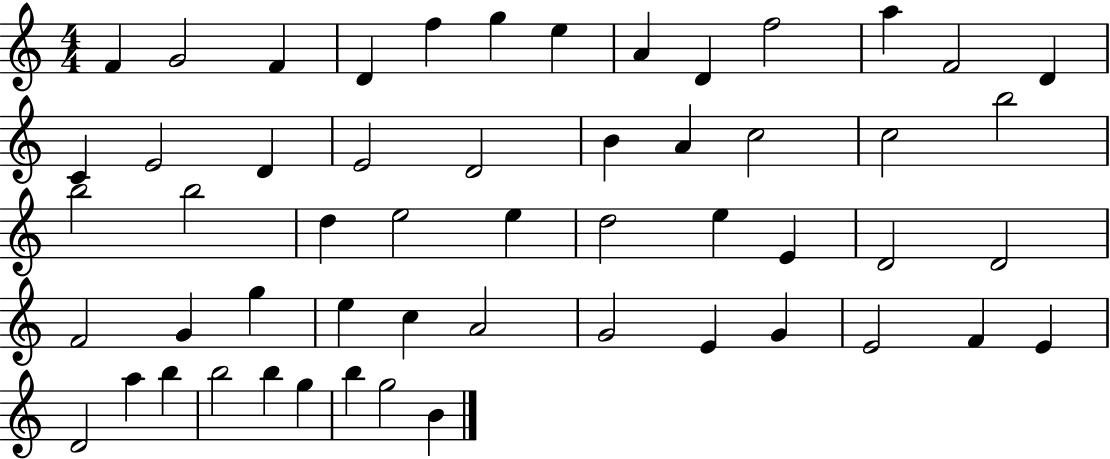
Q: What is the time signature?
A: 4/4